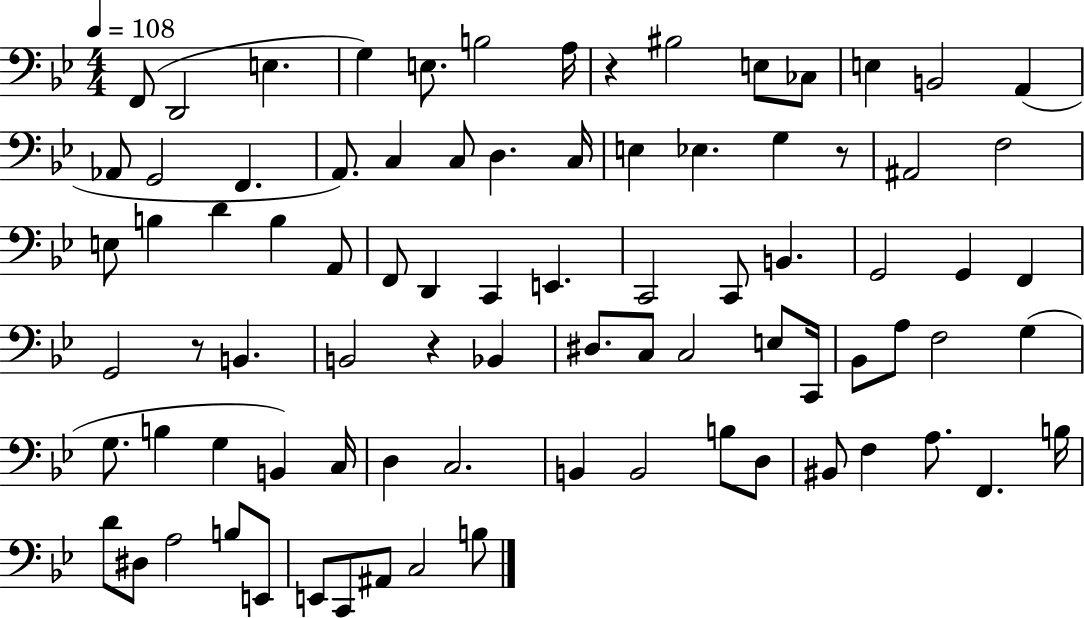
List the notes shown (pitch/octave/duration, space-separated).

F2/e D2/h E3/q. G3/q E3/e. B3/h A3/s R/q B#3/h E3/e Cb3/e E3/q B2/h A2/q Ab2/e G2/h F2/q. A2/e. C3/q C3/e D3/q. C3/s E3/q Eb3/q. G3/q R/e A#2/h F3/h E3/e B3/q D4/q B3/q A2/e F2/e D2/q C2/q E2/q. C2/h C2/e B2/q. G2/h G2/q F2/q G2/h R/e B2/q. B2/h R/q Bb2/q D#3/e. C3/e C3/h E3/e C2/s Bb2/e A3/e F3/h G3/q G3/e. B3/q G3/q B2/q C3/s D3/q C3/h. B2/q B2/h B3/e D3/e B#2/e F3/q A3/e. F2/q. B3/s D4/e D#3/e A3/h B3/e E2/e E2/e C2/e A#2/e C3/h B3/e